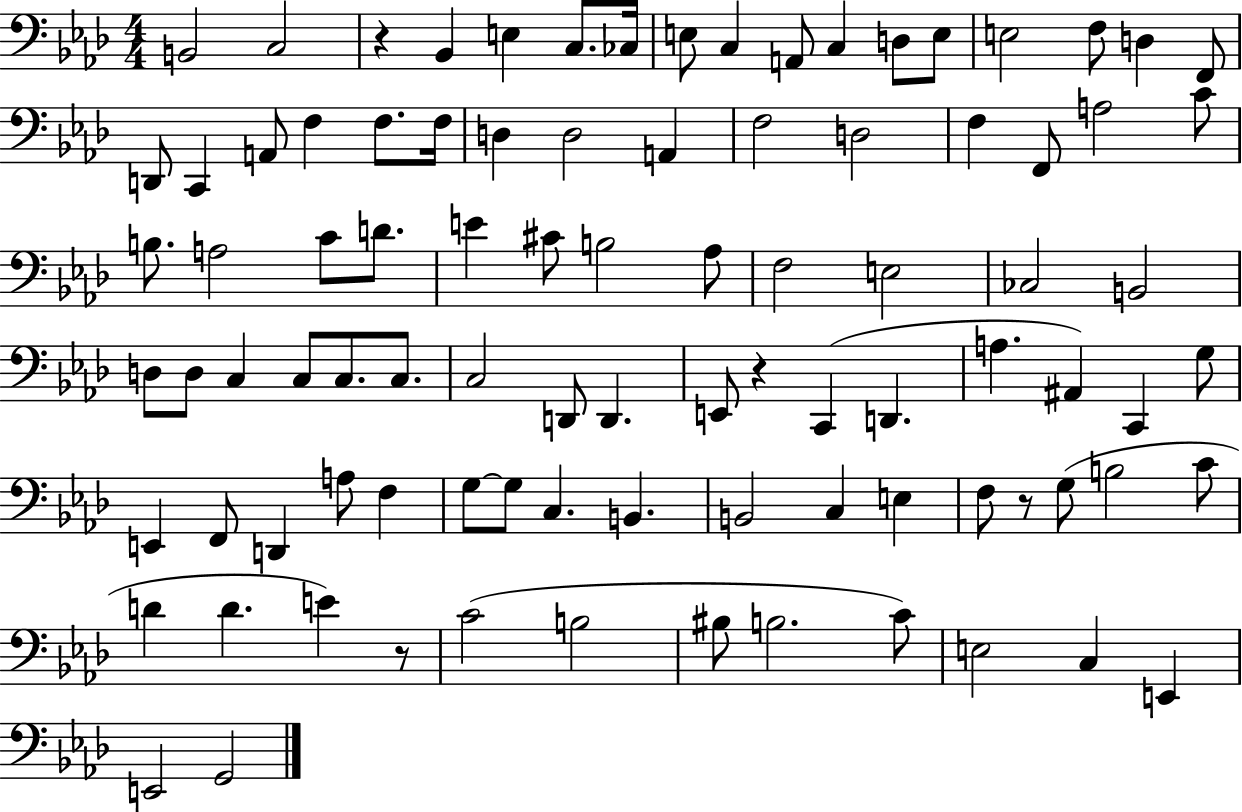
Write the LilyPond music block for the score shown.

{
  \clef bass
  \numericTimeSignature
  \time 4/4
  \key aes \major
  b,2 c2 | r4 bes,4 e4 c8. ces16 | e8 c4 a,8 c4 d8 e8 | e2 f8 d4 f,8 | \break d,8 c,4 a,8 f4 f8. f16 | d4 d2 a,4 | f2 d2 | f4 f,8 a2 c'8 | \break b8. a2 c'8 d'8. | e'4 cis'8 b2 aes8 | f2 e2 | ces2 b,2 | \break d8 d8 c4 c8 c8. c8. | c2 d,8 d,4. | e,8 r4 c,4( d,4. | a4. ais,4) c,4 g8 | \break e,4 f,8 d,4 a8 f4 | g8~ g8 c4. b,4. | b,2 c4 e4 | f8 r8 g8( b2 c'8 | \break d'4 d'4. e'4) r8 | c'2( b2 | bis8 b2. c'8) | e2 c4 e,4 | \break e,2 g,2 | \bar "|."
}